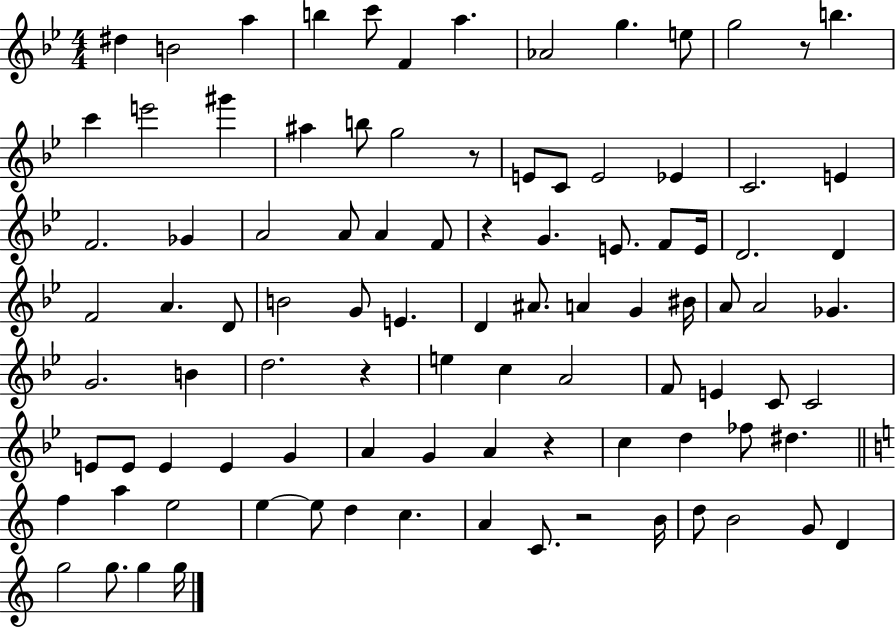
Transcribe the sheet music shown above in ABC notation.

X:1
T:
M:4/4
L:1/8
K:Bb
^d2 =B4 a2 | =b2 c' F2 a3 | _A4 g3 =e | g4 z =b3 |
c'2 =e'4 ^g'2 | ^a2 =b g4 z | =E C =E4 _E2 | C6 =E2 |
F6 _G2 | A4 A A2 F | z2 G3 =E3/2 F =E/2 | D6 D2 |
F4 A3 D | =B4 G =E3 | D2 ^A3/2 =A2 G2 ^B/2 | A A4 _G3 |
G6 =B2 | d6 z2 | =e2 c2 A4 | F =E2 C C4 |
=E =E =E2 =E2 G2 | A2 G2 A2 z2 | c2 d2 _f ^d3 ||
K:C
f2 a2 e4 | e2- e d2 c3 | A2 C3/2 z4 B/2 | d B4 G D2 |
g4 g3/2 g2 g/2 |]